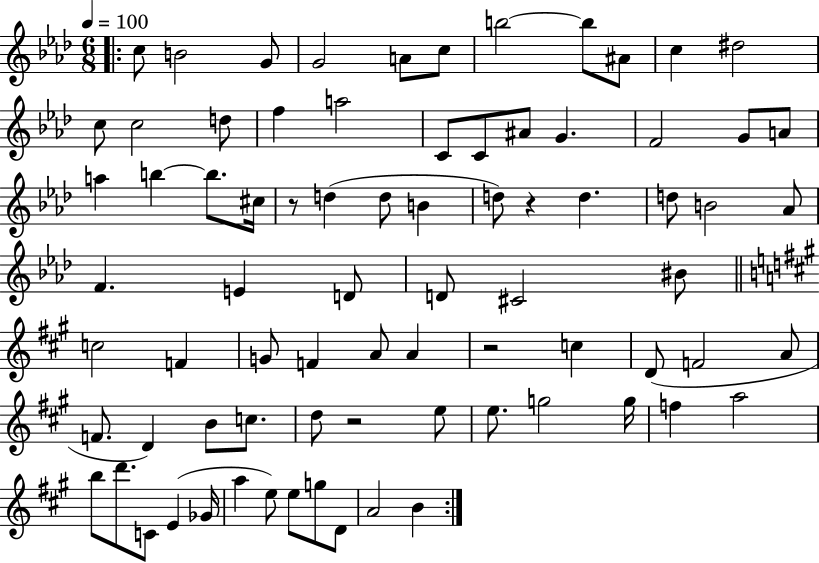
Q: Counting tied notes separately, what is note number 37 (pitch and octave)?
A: E4